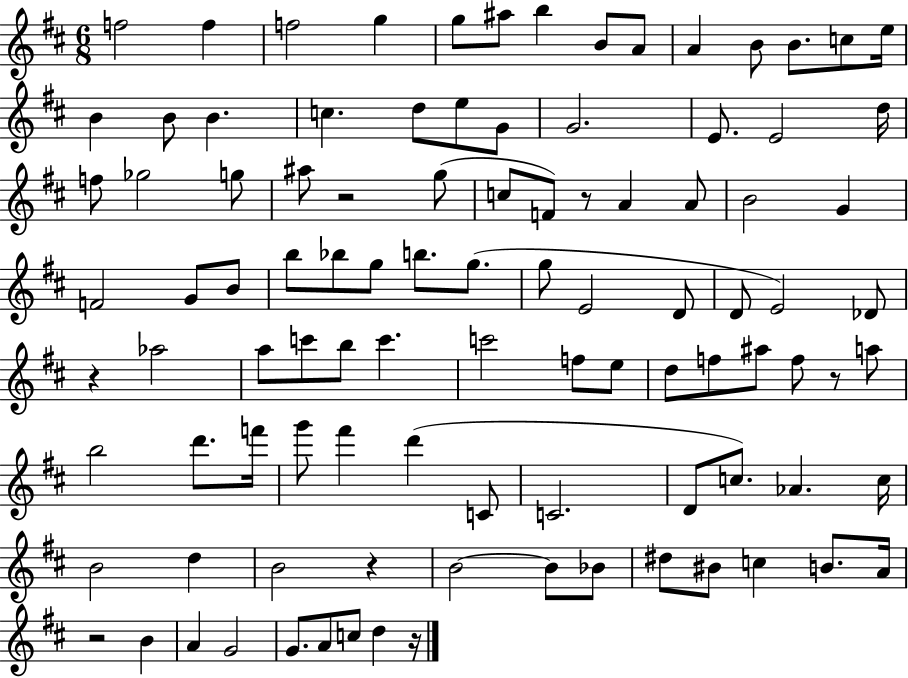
X:1
T:
M:6/8
L:1/8
K:D
=f4 =f2 | =f4 g2 | g ^a b2 B =A | A2 B B3/2 =c e/2 |
B2 B B3 | =c3 d e G | G6 | E3/2 E4 d/2 |
=f _g4 =g | ^a z4 (g | =c =F) z A2 A | B4 G2 |
=F4 G B | b _b g =b3/2 (g3/2 | g E4 D | D E4) _D |
z2 _a4 | a =c' b =c'3 | =c'4 =f e | d =f ^a =f z =a |
b4 d'3/2 =f'/2 | g' f'2 (d'2 =C | =C6 | D =c3/2) _A3 =c/2 |
B4 d2 | B4 z2 | B4- B _B | ^d ^B =c2 =B3/2 A/2 |
z4 B2 | A2 G4 | G3/2 A =c d2 z/2 |]